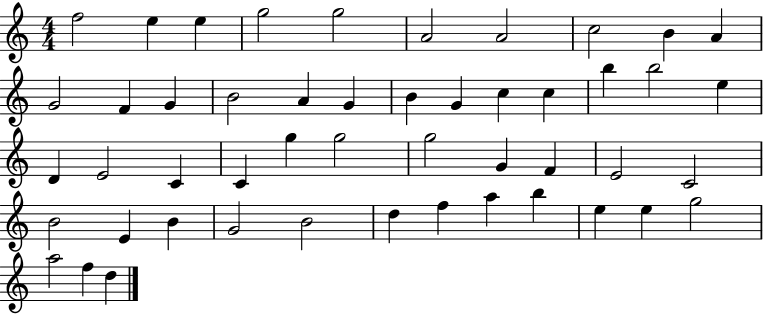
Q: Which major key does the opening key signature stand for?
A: C major